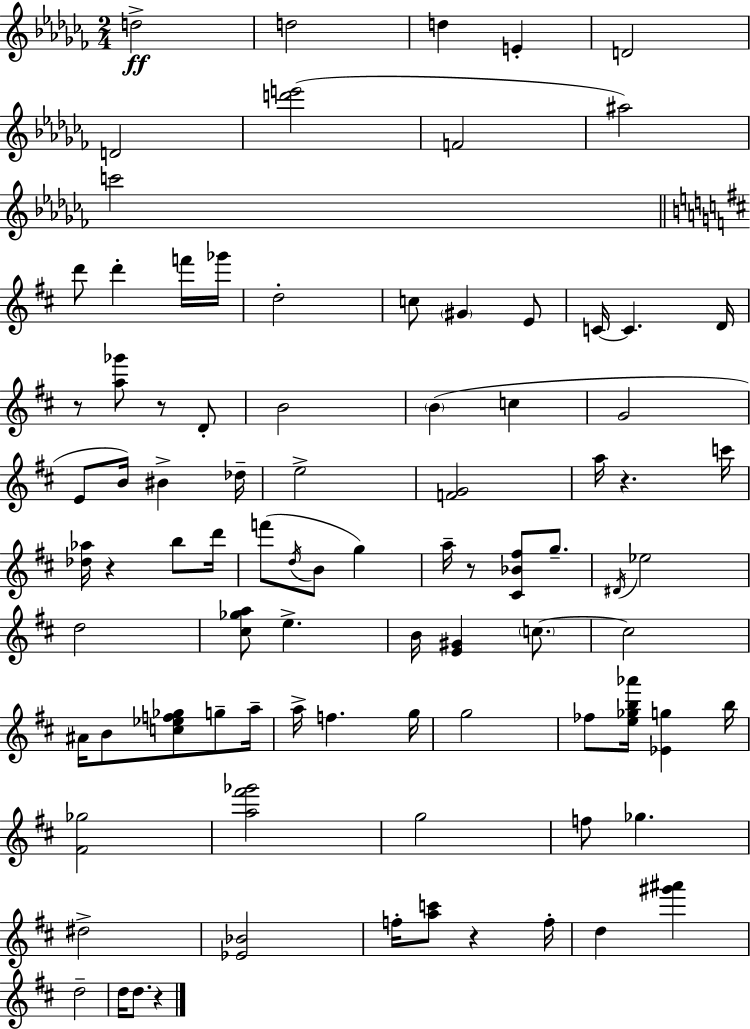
X:1
T:
M:2/4
L:1/8
K:Abm
!ff!!accent!=d4 | =d4 | =d2 .=E2 | =D4 |
=D4 | ([=d'=e']4 | =F4 | ^a4) |
=c'4 ||
K:Bm
d' .d'2 =f'/2 _g'/2 | .d4 | =c ^G2 E | =C/2- =C3 D/2 |
z [a_g'] z .D | B4 | (B2 =c2 | G4 |
E B/2) !accent!^B2 !tenuto!_d/2 | !accent!e4 | [=FG]4 | a/2 z3 =c'/2 |
[_d_a]/2 z2 b =d'/2 | (=f' {/d/2} B g2) | !tenuto!a/2 z [C_Bf] !tenuto!g3/2 | {/^D/2} _e4 |
d4 | [c_ga] !accent!e3 | B/2 [E^G]2 =c3/2- | =c4 |
^A/2 B [=c_e=f_g] !tenuto!=g !tenuto!=a/2 | !accent!a/2 =f3 g/2 | g4 | _f [e_gb_a']/2 [_E=g]2 b/2 |
[F_g]4 | [af'_g']4 | g4 | =f _g3 |
!accent!^d4 | [_E_B]4 | .=f/2 [a=c'] z2 .=f/2 | d2 [^g'^a']2 |
!tenuto!d4 | d/2 d3/2 z2 |]